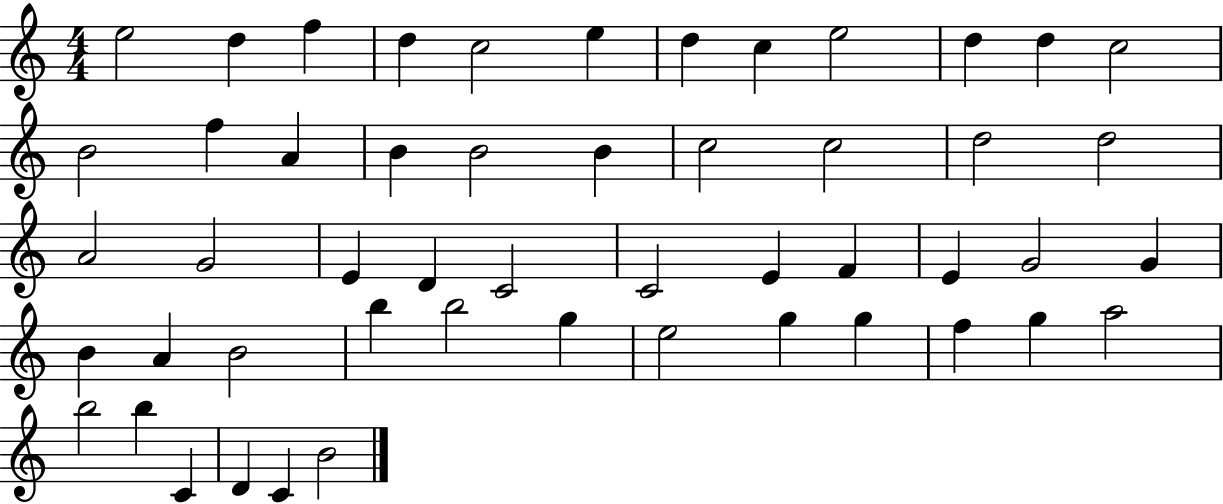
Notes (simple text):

E5/h D5/q F5/q D5/q C5/h E5/q D5/q C5/q E5/h D5/q D5/q C5/h B4/h F5/q A4/q B4/q B4/h B4/q C5/h C5/h D5/h D5/h A4/h G4/h E4/q D4/q C4/h C4/h E4/q F4/q E4/q G4/h G4/q B4/q A4/q B4/h B5/q B5/h G5/q E5/h G5/q G5/q F5/q G5/q A5/h B5/h B5/q C4/q D4/q C4/q B4/h